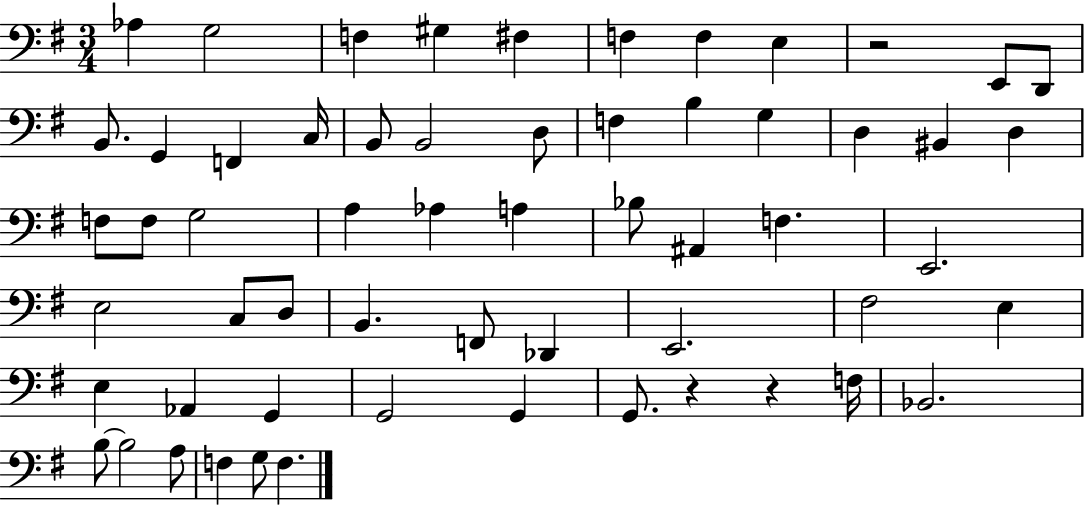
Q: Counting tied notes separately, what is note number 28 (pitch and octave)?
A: Ab3